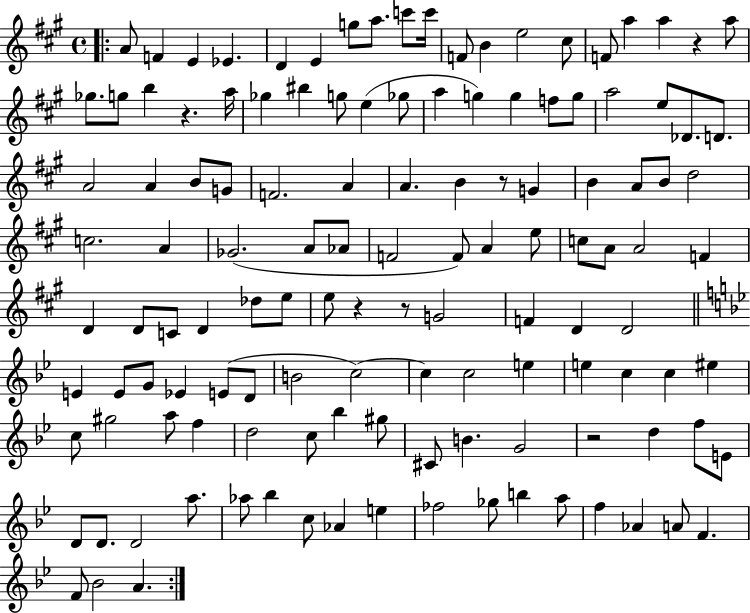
A4/e F4/q E4/q Eb4/q. D4/q E4/q G5/e A5/e. C6/e C6/s F4/e B4/q E5/h C#5/e F4/e A5/q A5/q R/q A5/e Gb5/e. G5/e B5/q R/q. A5/s Gb5/q B#5/q G5/e E5/q Gb5/e A5/q G5/q G5/q F5/e G5/e A5/h E5/e Db4/e. D4/e. A4/h A4/q B4/e G4/e F4/h. A4/q A4/q. B4/q R/e G4/q B4/q A4/e B4/e D5/h C5/h. A4/q Gb4/h. A4/e Ab4/e F4/h F4/e A4/q E5/e C5/e A4/e A4/h F4/q D4/q D4/e C4/e D4/q Db5/e E5/e E5/e R/q R/e G4/h F4/q D4/q D4/h E4/q E4/e G4/e Eb4/q E4/e D4/e B4/h C5/h C5/q C5/h E5/q E5/q C5/q C5/q E#5/q C5/e G#5/h A5/e F5/q D5/h C5/e Bb5/q G#5/e C#4/e B4/q. G4/h R/h D5/q F5/e E4/e D4/e D4/e. D4/h A5/e. Ab5/e Bb5/q C5/e Ab4/q E5/q Fb5/h Gb5/e B5/q A5/e F5/q Ab4/q A4/e F4/q. F4/e Bb4/h A4/q.